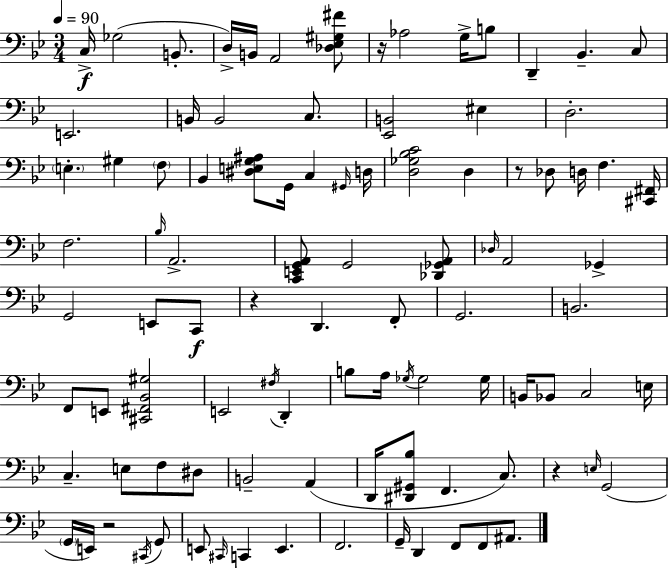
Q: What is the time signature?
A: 3/4